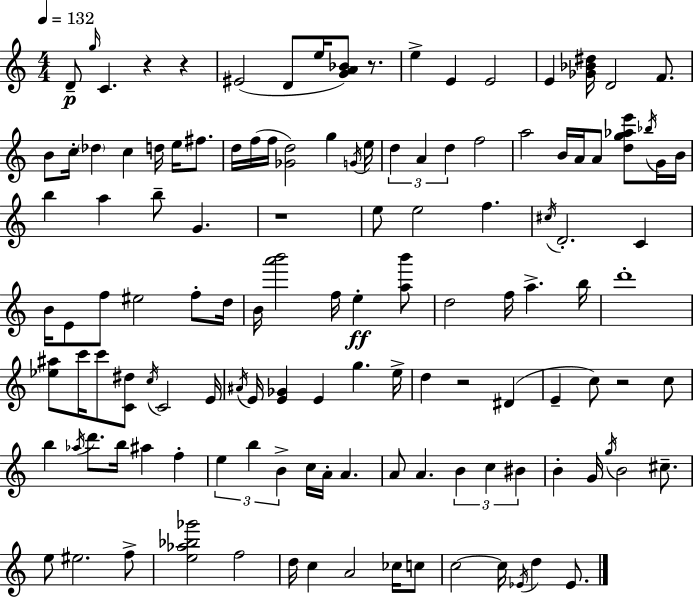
X:1
T:
M:4/4
L:1/8
Q:1/4=132
K:C
!p!!tenuto!D {g/2} C3 z2 z2 | (^E4 D =e/2 [GA_B]) z3/2 | !accent!e2 E2 E4 | E2 [_G_B^d]/2 =D4 F3/2 |
B .c/2 _d2 c2 =d/2 e/2 ^f3/2 | d/2 (f/2 f/2 [_Gd]4) =g2 {/=G/2} e/2 | (3d2 A2 d2 f4 | a4 B/2 A/2 A [dg_ae'] {/_b/2} G/2 =B/2 |
b2 a2 !tenuto!b G3 | z8 | e e4 f3 | {/^c/2} .D6 =C2 |
B/2 E f ^e4 .f d/2 | B/2 [a'b']4 f/2 !ff!.e2 [ab'] | d4 f/2 !accent!a3 b/2 | .d'8 |
[_e^a] c'/2 c' [C^d] {/c/2} C4 =E/2 | {/^A/2} E/2 [E_G]2 E2 =g3 !accent!e/2 | d2 z4 (^D2 | !tenuto!E2 c) z4 c |
b2 {/_a/2} d'3/2 b/2 ^a2 .f2 | (3e2 b2 !accent!B2 c/2 .A/2 A3 | A A3 (3B2 c2 ^B2 | .B2 G/2 {/g/2} B4 !tenuto!^c3/2 |
e ^e6 !accent!f | [e_a_b_g']4 f4 | d/2 c2 A4 _c/2 =c | c4- c/2 {/_E/2} d2 _E3/2 |]